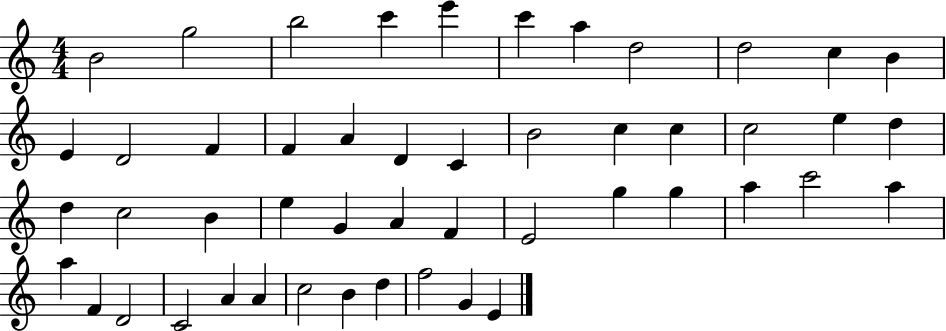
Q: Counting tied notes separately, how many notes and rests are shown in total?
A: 49